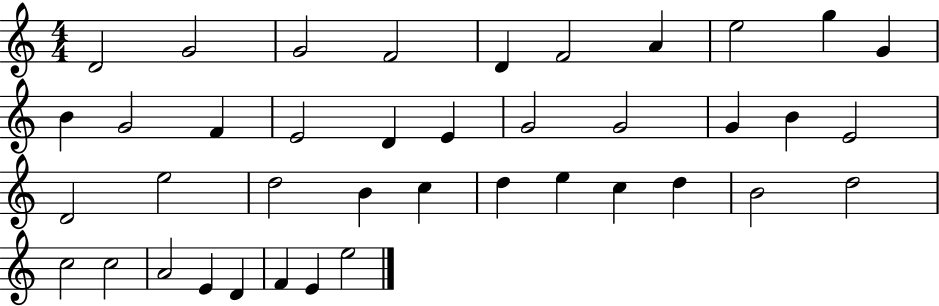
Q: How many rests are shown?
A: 0